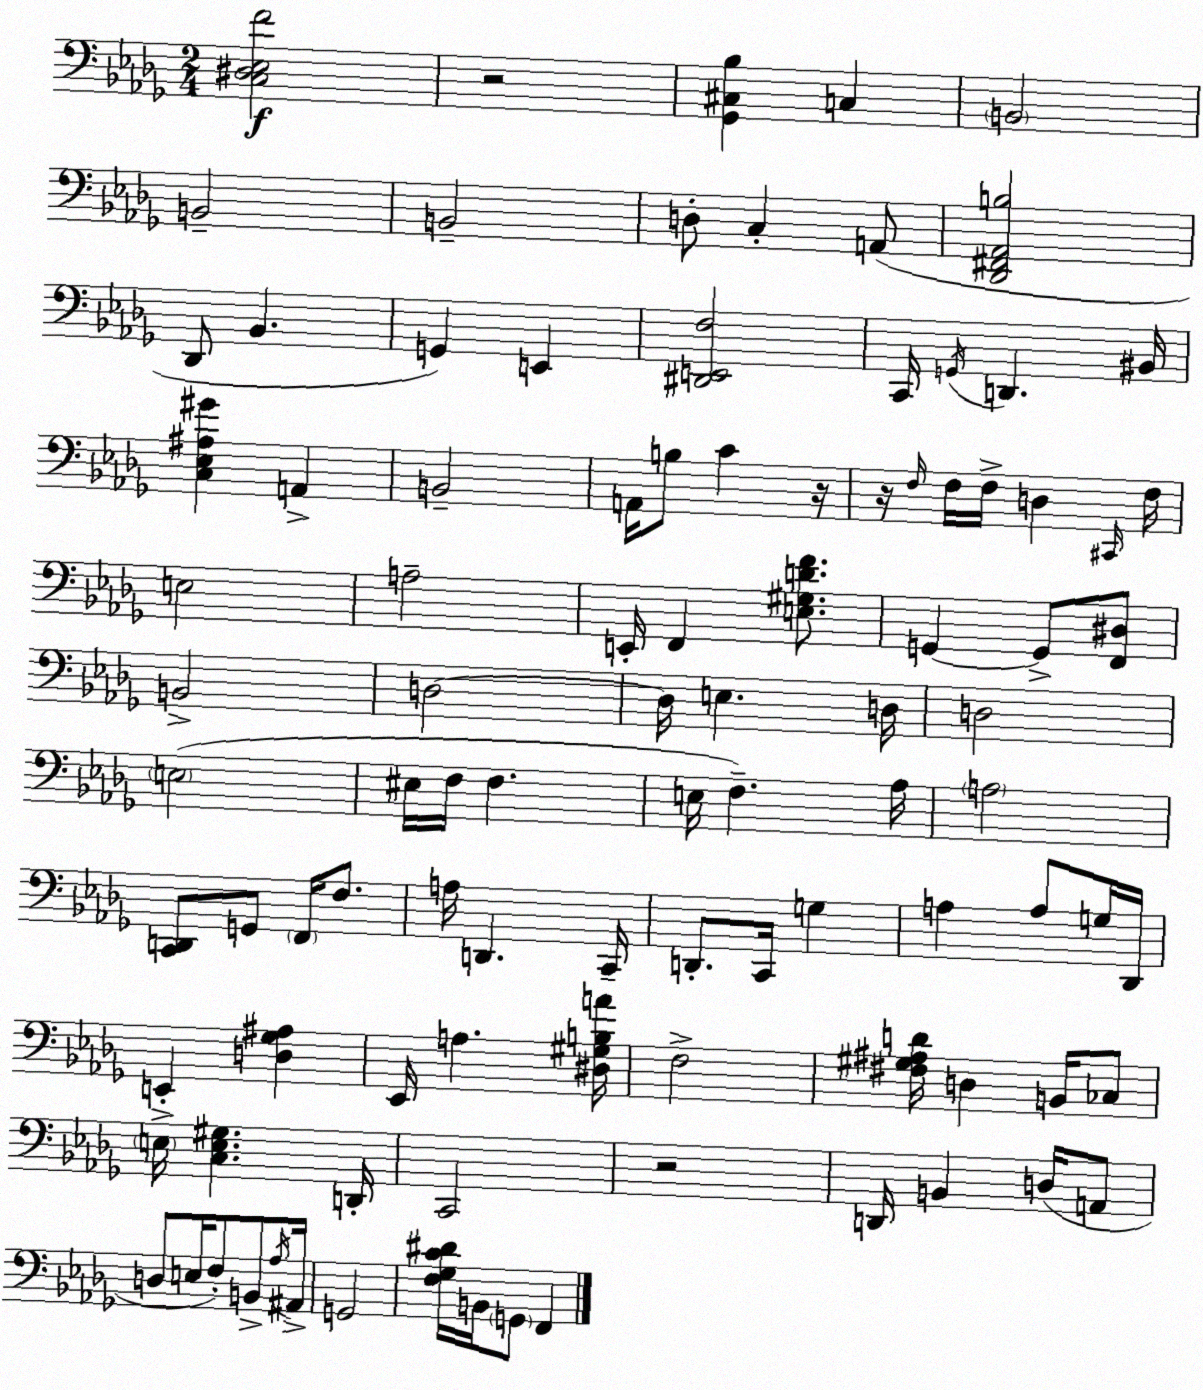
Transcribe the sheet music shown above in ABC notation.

X:1
T:
M:2/4
L:1/8
K:Bbm clef=bass
!f![C,^D,E,F]4 | z4 | [G,,^C,B,]2 =C,2 | =B,,4 |
!tenuto!=B,,4 | !tenuto!=B,,4 | .=D, .C,2 (=A,, | [D,,^F,,A,,=B,]4 |
D,, B,,3 | =G,,2) =E,,2 | [^D,,=E,,F,]4 | C,,/2 {/=G,,/2} =D,,3 ^B,,/2 |
[C,E,^A,^G]2 !accent!=A,,2 | !tenuto!=B,,4 | =A,,/2 =B, C2 z/2 | z/2 {F,/2} F,/2 !accent!F,/2 =D,2 {^C,,/2} F,/2 |
=E,4 | !tenuto!=A,4 | .=E,,/2 F,,2 [=E,^G,=DF]3/2 | =G,,2- !accent!=G,, [F,,^D,] |
!accent!=B,,4 | =D,4- | =D,/2 =E,3 =D,/2 | =D,4 |
(=E,4 | ^E,/2 F,/2 F,3 | =E,/2 !tenuto!F,3) A,/2 | =A,4 |
[C,,=D,,] =G,, F,,/2 F,3/2 | =A,/2 =D,,3 !tenuto!C,,/2 | .=D,,3/2 C,,/2 =G,2 | =A,2 =A, =G,/2 D,,/2 |
.=E,,2 [=D,G,^A,]2 | E,,/2 =A,3 [^D,^G,=B,=A]/2 | !accent!F,4 | [^F,^G,^A,=D]/2 =D,2 =B,,/2 _C, |
!accent!=E,/2 [C,=E,^G,]3 .=D,,/2 | C,,4 | z4 | =D,,/2 =B,,2 (=D,/2 =A,, |
=D, =E,/2 .F,) !accent!=B,, {/A,/2} !accent!^A,,/2 | =G,,4 | [F,G,C^D]/2 =B,,/2 =G,, F,,2 |]